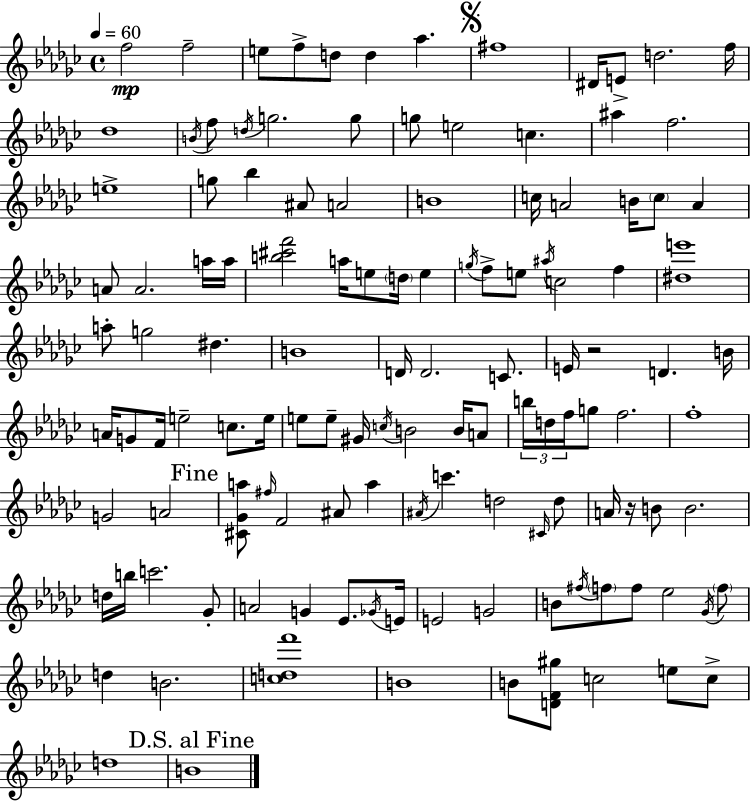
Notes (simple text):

F5/h F5/h E5/e F5/e D5/e D5/q Ab5/q. F#5/w D#4/s E4/e D5/h. F5/s Db5/w {B4/s} F5/e {D5/s} G5/h. G5/e G5/e E5/h C5/q. A#5/q F5/h. E5/w G5/e Bb5/q A#4/e A4/h B4/w C5/s A4/h B4/s C5/e A4/q A4/e A4/h. A5/s A5/s [B5,C#6,F6]/h A5/s E5/e D5/s E5/q {G5/s} F5/e E5/e {A#5/s} C5/h F5/q [D#5,E6]/w A5/e G5/h D#5/q. B4/w D4/s D4/h. C4/e. E4/s R/h D4/q. B4/s A4/s G4/e F4/s E5/h C5/e. E5/s E5/e E5/e G#4/s {C5/s} B4/h B4/s A4/e 3(B5/s D5/s F5/s) G5/e F5/h. F5/w G4/h A4/h [C#4,Gb4,A5]/e {F#5/s} F4/h A#4/e A5/q {A#4/s} C6/q. D5/h {C#4/s} D5/e A4/s R/s B4/e B4/h. D5/s B5/s C6/h. Gb4/e A4/h G4/q Eb4/e. {Gb4/s} E4/s E4/h G4/h B4/e {F#5/s} F5/e F5/e Eb5/h {Gb4/s} F5/e D5/q B4/h. [C5,D5,F6]/w B4/w B4/e [D4,F4,G#5]/e C5/h E5/e C5/e D5/w B4/w